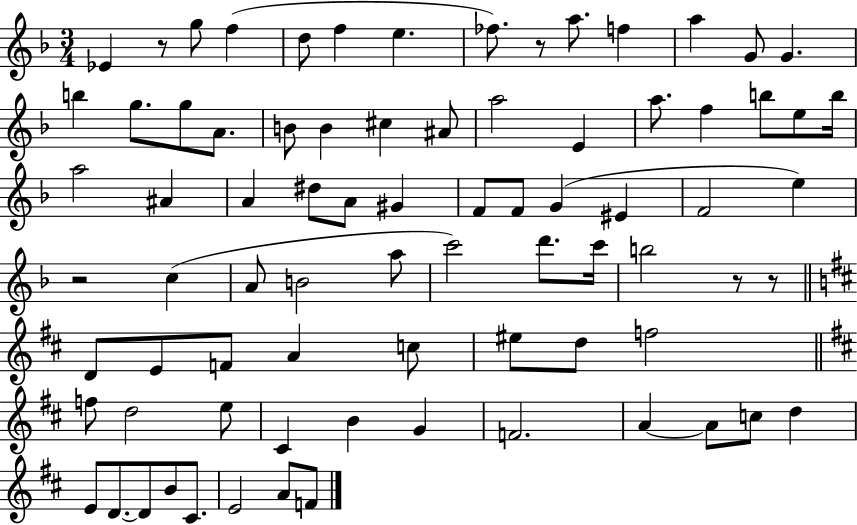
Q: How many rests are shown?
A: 5